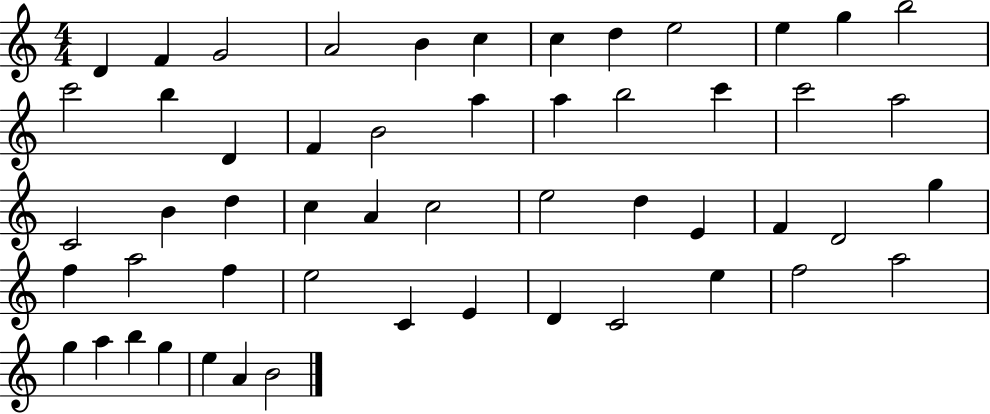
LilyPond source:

{
  \clef treble
  \numericTimeSignature
  \time 4/4
  \key c \major
  d'4 f'4 g'2 | a'2 b'4 c''4 | c''4 d''4 e''2 | e''4 g''4 b''2 | \break c'''2 b''4 d'4 | f'4 b'2 a''4 | a''4 b''2 c'''4 | c'''2 a''2 | \break c'2 b'4 d''4 | c''4 a'4 c''2 | e''2 d''4 e'4 | f'4 d'2 g''4 | \break f''4 a''2 f''4 | e''2 c'4 e'4 | d'4 c'2 e''4 | f''2 a''2 | \break g''4 a''4 b''4 g''4 | e''4 a'4 b'2 | \bar "|."
}